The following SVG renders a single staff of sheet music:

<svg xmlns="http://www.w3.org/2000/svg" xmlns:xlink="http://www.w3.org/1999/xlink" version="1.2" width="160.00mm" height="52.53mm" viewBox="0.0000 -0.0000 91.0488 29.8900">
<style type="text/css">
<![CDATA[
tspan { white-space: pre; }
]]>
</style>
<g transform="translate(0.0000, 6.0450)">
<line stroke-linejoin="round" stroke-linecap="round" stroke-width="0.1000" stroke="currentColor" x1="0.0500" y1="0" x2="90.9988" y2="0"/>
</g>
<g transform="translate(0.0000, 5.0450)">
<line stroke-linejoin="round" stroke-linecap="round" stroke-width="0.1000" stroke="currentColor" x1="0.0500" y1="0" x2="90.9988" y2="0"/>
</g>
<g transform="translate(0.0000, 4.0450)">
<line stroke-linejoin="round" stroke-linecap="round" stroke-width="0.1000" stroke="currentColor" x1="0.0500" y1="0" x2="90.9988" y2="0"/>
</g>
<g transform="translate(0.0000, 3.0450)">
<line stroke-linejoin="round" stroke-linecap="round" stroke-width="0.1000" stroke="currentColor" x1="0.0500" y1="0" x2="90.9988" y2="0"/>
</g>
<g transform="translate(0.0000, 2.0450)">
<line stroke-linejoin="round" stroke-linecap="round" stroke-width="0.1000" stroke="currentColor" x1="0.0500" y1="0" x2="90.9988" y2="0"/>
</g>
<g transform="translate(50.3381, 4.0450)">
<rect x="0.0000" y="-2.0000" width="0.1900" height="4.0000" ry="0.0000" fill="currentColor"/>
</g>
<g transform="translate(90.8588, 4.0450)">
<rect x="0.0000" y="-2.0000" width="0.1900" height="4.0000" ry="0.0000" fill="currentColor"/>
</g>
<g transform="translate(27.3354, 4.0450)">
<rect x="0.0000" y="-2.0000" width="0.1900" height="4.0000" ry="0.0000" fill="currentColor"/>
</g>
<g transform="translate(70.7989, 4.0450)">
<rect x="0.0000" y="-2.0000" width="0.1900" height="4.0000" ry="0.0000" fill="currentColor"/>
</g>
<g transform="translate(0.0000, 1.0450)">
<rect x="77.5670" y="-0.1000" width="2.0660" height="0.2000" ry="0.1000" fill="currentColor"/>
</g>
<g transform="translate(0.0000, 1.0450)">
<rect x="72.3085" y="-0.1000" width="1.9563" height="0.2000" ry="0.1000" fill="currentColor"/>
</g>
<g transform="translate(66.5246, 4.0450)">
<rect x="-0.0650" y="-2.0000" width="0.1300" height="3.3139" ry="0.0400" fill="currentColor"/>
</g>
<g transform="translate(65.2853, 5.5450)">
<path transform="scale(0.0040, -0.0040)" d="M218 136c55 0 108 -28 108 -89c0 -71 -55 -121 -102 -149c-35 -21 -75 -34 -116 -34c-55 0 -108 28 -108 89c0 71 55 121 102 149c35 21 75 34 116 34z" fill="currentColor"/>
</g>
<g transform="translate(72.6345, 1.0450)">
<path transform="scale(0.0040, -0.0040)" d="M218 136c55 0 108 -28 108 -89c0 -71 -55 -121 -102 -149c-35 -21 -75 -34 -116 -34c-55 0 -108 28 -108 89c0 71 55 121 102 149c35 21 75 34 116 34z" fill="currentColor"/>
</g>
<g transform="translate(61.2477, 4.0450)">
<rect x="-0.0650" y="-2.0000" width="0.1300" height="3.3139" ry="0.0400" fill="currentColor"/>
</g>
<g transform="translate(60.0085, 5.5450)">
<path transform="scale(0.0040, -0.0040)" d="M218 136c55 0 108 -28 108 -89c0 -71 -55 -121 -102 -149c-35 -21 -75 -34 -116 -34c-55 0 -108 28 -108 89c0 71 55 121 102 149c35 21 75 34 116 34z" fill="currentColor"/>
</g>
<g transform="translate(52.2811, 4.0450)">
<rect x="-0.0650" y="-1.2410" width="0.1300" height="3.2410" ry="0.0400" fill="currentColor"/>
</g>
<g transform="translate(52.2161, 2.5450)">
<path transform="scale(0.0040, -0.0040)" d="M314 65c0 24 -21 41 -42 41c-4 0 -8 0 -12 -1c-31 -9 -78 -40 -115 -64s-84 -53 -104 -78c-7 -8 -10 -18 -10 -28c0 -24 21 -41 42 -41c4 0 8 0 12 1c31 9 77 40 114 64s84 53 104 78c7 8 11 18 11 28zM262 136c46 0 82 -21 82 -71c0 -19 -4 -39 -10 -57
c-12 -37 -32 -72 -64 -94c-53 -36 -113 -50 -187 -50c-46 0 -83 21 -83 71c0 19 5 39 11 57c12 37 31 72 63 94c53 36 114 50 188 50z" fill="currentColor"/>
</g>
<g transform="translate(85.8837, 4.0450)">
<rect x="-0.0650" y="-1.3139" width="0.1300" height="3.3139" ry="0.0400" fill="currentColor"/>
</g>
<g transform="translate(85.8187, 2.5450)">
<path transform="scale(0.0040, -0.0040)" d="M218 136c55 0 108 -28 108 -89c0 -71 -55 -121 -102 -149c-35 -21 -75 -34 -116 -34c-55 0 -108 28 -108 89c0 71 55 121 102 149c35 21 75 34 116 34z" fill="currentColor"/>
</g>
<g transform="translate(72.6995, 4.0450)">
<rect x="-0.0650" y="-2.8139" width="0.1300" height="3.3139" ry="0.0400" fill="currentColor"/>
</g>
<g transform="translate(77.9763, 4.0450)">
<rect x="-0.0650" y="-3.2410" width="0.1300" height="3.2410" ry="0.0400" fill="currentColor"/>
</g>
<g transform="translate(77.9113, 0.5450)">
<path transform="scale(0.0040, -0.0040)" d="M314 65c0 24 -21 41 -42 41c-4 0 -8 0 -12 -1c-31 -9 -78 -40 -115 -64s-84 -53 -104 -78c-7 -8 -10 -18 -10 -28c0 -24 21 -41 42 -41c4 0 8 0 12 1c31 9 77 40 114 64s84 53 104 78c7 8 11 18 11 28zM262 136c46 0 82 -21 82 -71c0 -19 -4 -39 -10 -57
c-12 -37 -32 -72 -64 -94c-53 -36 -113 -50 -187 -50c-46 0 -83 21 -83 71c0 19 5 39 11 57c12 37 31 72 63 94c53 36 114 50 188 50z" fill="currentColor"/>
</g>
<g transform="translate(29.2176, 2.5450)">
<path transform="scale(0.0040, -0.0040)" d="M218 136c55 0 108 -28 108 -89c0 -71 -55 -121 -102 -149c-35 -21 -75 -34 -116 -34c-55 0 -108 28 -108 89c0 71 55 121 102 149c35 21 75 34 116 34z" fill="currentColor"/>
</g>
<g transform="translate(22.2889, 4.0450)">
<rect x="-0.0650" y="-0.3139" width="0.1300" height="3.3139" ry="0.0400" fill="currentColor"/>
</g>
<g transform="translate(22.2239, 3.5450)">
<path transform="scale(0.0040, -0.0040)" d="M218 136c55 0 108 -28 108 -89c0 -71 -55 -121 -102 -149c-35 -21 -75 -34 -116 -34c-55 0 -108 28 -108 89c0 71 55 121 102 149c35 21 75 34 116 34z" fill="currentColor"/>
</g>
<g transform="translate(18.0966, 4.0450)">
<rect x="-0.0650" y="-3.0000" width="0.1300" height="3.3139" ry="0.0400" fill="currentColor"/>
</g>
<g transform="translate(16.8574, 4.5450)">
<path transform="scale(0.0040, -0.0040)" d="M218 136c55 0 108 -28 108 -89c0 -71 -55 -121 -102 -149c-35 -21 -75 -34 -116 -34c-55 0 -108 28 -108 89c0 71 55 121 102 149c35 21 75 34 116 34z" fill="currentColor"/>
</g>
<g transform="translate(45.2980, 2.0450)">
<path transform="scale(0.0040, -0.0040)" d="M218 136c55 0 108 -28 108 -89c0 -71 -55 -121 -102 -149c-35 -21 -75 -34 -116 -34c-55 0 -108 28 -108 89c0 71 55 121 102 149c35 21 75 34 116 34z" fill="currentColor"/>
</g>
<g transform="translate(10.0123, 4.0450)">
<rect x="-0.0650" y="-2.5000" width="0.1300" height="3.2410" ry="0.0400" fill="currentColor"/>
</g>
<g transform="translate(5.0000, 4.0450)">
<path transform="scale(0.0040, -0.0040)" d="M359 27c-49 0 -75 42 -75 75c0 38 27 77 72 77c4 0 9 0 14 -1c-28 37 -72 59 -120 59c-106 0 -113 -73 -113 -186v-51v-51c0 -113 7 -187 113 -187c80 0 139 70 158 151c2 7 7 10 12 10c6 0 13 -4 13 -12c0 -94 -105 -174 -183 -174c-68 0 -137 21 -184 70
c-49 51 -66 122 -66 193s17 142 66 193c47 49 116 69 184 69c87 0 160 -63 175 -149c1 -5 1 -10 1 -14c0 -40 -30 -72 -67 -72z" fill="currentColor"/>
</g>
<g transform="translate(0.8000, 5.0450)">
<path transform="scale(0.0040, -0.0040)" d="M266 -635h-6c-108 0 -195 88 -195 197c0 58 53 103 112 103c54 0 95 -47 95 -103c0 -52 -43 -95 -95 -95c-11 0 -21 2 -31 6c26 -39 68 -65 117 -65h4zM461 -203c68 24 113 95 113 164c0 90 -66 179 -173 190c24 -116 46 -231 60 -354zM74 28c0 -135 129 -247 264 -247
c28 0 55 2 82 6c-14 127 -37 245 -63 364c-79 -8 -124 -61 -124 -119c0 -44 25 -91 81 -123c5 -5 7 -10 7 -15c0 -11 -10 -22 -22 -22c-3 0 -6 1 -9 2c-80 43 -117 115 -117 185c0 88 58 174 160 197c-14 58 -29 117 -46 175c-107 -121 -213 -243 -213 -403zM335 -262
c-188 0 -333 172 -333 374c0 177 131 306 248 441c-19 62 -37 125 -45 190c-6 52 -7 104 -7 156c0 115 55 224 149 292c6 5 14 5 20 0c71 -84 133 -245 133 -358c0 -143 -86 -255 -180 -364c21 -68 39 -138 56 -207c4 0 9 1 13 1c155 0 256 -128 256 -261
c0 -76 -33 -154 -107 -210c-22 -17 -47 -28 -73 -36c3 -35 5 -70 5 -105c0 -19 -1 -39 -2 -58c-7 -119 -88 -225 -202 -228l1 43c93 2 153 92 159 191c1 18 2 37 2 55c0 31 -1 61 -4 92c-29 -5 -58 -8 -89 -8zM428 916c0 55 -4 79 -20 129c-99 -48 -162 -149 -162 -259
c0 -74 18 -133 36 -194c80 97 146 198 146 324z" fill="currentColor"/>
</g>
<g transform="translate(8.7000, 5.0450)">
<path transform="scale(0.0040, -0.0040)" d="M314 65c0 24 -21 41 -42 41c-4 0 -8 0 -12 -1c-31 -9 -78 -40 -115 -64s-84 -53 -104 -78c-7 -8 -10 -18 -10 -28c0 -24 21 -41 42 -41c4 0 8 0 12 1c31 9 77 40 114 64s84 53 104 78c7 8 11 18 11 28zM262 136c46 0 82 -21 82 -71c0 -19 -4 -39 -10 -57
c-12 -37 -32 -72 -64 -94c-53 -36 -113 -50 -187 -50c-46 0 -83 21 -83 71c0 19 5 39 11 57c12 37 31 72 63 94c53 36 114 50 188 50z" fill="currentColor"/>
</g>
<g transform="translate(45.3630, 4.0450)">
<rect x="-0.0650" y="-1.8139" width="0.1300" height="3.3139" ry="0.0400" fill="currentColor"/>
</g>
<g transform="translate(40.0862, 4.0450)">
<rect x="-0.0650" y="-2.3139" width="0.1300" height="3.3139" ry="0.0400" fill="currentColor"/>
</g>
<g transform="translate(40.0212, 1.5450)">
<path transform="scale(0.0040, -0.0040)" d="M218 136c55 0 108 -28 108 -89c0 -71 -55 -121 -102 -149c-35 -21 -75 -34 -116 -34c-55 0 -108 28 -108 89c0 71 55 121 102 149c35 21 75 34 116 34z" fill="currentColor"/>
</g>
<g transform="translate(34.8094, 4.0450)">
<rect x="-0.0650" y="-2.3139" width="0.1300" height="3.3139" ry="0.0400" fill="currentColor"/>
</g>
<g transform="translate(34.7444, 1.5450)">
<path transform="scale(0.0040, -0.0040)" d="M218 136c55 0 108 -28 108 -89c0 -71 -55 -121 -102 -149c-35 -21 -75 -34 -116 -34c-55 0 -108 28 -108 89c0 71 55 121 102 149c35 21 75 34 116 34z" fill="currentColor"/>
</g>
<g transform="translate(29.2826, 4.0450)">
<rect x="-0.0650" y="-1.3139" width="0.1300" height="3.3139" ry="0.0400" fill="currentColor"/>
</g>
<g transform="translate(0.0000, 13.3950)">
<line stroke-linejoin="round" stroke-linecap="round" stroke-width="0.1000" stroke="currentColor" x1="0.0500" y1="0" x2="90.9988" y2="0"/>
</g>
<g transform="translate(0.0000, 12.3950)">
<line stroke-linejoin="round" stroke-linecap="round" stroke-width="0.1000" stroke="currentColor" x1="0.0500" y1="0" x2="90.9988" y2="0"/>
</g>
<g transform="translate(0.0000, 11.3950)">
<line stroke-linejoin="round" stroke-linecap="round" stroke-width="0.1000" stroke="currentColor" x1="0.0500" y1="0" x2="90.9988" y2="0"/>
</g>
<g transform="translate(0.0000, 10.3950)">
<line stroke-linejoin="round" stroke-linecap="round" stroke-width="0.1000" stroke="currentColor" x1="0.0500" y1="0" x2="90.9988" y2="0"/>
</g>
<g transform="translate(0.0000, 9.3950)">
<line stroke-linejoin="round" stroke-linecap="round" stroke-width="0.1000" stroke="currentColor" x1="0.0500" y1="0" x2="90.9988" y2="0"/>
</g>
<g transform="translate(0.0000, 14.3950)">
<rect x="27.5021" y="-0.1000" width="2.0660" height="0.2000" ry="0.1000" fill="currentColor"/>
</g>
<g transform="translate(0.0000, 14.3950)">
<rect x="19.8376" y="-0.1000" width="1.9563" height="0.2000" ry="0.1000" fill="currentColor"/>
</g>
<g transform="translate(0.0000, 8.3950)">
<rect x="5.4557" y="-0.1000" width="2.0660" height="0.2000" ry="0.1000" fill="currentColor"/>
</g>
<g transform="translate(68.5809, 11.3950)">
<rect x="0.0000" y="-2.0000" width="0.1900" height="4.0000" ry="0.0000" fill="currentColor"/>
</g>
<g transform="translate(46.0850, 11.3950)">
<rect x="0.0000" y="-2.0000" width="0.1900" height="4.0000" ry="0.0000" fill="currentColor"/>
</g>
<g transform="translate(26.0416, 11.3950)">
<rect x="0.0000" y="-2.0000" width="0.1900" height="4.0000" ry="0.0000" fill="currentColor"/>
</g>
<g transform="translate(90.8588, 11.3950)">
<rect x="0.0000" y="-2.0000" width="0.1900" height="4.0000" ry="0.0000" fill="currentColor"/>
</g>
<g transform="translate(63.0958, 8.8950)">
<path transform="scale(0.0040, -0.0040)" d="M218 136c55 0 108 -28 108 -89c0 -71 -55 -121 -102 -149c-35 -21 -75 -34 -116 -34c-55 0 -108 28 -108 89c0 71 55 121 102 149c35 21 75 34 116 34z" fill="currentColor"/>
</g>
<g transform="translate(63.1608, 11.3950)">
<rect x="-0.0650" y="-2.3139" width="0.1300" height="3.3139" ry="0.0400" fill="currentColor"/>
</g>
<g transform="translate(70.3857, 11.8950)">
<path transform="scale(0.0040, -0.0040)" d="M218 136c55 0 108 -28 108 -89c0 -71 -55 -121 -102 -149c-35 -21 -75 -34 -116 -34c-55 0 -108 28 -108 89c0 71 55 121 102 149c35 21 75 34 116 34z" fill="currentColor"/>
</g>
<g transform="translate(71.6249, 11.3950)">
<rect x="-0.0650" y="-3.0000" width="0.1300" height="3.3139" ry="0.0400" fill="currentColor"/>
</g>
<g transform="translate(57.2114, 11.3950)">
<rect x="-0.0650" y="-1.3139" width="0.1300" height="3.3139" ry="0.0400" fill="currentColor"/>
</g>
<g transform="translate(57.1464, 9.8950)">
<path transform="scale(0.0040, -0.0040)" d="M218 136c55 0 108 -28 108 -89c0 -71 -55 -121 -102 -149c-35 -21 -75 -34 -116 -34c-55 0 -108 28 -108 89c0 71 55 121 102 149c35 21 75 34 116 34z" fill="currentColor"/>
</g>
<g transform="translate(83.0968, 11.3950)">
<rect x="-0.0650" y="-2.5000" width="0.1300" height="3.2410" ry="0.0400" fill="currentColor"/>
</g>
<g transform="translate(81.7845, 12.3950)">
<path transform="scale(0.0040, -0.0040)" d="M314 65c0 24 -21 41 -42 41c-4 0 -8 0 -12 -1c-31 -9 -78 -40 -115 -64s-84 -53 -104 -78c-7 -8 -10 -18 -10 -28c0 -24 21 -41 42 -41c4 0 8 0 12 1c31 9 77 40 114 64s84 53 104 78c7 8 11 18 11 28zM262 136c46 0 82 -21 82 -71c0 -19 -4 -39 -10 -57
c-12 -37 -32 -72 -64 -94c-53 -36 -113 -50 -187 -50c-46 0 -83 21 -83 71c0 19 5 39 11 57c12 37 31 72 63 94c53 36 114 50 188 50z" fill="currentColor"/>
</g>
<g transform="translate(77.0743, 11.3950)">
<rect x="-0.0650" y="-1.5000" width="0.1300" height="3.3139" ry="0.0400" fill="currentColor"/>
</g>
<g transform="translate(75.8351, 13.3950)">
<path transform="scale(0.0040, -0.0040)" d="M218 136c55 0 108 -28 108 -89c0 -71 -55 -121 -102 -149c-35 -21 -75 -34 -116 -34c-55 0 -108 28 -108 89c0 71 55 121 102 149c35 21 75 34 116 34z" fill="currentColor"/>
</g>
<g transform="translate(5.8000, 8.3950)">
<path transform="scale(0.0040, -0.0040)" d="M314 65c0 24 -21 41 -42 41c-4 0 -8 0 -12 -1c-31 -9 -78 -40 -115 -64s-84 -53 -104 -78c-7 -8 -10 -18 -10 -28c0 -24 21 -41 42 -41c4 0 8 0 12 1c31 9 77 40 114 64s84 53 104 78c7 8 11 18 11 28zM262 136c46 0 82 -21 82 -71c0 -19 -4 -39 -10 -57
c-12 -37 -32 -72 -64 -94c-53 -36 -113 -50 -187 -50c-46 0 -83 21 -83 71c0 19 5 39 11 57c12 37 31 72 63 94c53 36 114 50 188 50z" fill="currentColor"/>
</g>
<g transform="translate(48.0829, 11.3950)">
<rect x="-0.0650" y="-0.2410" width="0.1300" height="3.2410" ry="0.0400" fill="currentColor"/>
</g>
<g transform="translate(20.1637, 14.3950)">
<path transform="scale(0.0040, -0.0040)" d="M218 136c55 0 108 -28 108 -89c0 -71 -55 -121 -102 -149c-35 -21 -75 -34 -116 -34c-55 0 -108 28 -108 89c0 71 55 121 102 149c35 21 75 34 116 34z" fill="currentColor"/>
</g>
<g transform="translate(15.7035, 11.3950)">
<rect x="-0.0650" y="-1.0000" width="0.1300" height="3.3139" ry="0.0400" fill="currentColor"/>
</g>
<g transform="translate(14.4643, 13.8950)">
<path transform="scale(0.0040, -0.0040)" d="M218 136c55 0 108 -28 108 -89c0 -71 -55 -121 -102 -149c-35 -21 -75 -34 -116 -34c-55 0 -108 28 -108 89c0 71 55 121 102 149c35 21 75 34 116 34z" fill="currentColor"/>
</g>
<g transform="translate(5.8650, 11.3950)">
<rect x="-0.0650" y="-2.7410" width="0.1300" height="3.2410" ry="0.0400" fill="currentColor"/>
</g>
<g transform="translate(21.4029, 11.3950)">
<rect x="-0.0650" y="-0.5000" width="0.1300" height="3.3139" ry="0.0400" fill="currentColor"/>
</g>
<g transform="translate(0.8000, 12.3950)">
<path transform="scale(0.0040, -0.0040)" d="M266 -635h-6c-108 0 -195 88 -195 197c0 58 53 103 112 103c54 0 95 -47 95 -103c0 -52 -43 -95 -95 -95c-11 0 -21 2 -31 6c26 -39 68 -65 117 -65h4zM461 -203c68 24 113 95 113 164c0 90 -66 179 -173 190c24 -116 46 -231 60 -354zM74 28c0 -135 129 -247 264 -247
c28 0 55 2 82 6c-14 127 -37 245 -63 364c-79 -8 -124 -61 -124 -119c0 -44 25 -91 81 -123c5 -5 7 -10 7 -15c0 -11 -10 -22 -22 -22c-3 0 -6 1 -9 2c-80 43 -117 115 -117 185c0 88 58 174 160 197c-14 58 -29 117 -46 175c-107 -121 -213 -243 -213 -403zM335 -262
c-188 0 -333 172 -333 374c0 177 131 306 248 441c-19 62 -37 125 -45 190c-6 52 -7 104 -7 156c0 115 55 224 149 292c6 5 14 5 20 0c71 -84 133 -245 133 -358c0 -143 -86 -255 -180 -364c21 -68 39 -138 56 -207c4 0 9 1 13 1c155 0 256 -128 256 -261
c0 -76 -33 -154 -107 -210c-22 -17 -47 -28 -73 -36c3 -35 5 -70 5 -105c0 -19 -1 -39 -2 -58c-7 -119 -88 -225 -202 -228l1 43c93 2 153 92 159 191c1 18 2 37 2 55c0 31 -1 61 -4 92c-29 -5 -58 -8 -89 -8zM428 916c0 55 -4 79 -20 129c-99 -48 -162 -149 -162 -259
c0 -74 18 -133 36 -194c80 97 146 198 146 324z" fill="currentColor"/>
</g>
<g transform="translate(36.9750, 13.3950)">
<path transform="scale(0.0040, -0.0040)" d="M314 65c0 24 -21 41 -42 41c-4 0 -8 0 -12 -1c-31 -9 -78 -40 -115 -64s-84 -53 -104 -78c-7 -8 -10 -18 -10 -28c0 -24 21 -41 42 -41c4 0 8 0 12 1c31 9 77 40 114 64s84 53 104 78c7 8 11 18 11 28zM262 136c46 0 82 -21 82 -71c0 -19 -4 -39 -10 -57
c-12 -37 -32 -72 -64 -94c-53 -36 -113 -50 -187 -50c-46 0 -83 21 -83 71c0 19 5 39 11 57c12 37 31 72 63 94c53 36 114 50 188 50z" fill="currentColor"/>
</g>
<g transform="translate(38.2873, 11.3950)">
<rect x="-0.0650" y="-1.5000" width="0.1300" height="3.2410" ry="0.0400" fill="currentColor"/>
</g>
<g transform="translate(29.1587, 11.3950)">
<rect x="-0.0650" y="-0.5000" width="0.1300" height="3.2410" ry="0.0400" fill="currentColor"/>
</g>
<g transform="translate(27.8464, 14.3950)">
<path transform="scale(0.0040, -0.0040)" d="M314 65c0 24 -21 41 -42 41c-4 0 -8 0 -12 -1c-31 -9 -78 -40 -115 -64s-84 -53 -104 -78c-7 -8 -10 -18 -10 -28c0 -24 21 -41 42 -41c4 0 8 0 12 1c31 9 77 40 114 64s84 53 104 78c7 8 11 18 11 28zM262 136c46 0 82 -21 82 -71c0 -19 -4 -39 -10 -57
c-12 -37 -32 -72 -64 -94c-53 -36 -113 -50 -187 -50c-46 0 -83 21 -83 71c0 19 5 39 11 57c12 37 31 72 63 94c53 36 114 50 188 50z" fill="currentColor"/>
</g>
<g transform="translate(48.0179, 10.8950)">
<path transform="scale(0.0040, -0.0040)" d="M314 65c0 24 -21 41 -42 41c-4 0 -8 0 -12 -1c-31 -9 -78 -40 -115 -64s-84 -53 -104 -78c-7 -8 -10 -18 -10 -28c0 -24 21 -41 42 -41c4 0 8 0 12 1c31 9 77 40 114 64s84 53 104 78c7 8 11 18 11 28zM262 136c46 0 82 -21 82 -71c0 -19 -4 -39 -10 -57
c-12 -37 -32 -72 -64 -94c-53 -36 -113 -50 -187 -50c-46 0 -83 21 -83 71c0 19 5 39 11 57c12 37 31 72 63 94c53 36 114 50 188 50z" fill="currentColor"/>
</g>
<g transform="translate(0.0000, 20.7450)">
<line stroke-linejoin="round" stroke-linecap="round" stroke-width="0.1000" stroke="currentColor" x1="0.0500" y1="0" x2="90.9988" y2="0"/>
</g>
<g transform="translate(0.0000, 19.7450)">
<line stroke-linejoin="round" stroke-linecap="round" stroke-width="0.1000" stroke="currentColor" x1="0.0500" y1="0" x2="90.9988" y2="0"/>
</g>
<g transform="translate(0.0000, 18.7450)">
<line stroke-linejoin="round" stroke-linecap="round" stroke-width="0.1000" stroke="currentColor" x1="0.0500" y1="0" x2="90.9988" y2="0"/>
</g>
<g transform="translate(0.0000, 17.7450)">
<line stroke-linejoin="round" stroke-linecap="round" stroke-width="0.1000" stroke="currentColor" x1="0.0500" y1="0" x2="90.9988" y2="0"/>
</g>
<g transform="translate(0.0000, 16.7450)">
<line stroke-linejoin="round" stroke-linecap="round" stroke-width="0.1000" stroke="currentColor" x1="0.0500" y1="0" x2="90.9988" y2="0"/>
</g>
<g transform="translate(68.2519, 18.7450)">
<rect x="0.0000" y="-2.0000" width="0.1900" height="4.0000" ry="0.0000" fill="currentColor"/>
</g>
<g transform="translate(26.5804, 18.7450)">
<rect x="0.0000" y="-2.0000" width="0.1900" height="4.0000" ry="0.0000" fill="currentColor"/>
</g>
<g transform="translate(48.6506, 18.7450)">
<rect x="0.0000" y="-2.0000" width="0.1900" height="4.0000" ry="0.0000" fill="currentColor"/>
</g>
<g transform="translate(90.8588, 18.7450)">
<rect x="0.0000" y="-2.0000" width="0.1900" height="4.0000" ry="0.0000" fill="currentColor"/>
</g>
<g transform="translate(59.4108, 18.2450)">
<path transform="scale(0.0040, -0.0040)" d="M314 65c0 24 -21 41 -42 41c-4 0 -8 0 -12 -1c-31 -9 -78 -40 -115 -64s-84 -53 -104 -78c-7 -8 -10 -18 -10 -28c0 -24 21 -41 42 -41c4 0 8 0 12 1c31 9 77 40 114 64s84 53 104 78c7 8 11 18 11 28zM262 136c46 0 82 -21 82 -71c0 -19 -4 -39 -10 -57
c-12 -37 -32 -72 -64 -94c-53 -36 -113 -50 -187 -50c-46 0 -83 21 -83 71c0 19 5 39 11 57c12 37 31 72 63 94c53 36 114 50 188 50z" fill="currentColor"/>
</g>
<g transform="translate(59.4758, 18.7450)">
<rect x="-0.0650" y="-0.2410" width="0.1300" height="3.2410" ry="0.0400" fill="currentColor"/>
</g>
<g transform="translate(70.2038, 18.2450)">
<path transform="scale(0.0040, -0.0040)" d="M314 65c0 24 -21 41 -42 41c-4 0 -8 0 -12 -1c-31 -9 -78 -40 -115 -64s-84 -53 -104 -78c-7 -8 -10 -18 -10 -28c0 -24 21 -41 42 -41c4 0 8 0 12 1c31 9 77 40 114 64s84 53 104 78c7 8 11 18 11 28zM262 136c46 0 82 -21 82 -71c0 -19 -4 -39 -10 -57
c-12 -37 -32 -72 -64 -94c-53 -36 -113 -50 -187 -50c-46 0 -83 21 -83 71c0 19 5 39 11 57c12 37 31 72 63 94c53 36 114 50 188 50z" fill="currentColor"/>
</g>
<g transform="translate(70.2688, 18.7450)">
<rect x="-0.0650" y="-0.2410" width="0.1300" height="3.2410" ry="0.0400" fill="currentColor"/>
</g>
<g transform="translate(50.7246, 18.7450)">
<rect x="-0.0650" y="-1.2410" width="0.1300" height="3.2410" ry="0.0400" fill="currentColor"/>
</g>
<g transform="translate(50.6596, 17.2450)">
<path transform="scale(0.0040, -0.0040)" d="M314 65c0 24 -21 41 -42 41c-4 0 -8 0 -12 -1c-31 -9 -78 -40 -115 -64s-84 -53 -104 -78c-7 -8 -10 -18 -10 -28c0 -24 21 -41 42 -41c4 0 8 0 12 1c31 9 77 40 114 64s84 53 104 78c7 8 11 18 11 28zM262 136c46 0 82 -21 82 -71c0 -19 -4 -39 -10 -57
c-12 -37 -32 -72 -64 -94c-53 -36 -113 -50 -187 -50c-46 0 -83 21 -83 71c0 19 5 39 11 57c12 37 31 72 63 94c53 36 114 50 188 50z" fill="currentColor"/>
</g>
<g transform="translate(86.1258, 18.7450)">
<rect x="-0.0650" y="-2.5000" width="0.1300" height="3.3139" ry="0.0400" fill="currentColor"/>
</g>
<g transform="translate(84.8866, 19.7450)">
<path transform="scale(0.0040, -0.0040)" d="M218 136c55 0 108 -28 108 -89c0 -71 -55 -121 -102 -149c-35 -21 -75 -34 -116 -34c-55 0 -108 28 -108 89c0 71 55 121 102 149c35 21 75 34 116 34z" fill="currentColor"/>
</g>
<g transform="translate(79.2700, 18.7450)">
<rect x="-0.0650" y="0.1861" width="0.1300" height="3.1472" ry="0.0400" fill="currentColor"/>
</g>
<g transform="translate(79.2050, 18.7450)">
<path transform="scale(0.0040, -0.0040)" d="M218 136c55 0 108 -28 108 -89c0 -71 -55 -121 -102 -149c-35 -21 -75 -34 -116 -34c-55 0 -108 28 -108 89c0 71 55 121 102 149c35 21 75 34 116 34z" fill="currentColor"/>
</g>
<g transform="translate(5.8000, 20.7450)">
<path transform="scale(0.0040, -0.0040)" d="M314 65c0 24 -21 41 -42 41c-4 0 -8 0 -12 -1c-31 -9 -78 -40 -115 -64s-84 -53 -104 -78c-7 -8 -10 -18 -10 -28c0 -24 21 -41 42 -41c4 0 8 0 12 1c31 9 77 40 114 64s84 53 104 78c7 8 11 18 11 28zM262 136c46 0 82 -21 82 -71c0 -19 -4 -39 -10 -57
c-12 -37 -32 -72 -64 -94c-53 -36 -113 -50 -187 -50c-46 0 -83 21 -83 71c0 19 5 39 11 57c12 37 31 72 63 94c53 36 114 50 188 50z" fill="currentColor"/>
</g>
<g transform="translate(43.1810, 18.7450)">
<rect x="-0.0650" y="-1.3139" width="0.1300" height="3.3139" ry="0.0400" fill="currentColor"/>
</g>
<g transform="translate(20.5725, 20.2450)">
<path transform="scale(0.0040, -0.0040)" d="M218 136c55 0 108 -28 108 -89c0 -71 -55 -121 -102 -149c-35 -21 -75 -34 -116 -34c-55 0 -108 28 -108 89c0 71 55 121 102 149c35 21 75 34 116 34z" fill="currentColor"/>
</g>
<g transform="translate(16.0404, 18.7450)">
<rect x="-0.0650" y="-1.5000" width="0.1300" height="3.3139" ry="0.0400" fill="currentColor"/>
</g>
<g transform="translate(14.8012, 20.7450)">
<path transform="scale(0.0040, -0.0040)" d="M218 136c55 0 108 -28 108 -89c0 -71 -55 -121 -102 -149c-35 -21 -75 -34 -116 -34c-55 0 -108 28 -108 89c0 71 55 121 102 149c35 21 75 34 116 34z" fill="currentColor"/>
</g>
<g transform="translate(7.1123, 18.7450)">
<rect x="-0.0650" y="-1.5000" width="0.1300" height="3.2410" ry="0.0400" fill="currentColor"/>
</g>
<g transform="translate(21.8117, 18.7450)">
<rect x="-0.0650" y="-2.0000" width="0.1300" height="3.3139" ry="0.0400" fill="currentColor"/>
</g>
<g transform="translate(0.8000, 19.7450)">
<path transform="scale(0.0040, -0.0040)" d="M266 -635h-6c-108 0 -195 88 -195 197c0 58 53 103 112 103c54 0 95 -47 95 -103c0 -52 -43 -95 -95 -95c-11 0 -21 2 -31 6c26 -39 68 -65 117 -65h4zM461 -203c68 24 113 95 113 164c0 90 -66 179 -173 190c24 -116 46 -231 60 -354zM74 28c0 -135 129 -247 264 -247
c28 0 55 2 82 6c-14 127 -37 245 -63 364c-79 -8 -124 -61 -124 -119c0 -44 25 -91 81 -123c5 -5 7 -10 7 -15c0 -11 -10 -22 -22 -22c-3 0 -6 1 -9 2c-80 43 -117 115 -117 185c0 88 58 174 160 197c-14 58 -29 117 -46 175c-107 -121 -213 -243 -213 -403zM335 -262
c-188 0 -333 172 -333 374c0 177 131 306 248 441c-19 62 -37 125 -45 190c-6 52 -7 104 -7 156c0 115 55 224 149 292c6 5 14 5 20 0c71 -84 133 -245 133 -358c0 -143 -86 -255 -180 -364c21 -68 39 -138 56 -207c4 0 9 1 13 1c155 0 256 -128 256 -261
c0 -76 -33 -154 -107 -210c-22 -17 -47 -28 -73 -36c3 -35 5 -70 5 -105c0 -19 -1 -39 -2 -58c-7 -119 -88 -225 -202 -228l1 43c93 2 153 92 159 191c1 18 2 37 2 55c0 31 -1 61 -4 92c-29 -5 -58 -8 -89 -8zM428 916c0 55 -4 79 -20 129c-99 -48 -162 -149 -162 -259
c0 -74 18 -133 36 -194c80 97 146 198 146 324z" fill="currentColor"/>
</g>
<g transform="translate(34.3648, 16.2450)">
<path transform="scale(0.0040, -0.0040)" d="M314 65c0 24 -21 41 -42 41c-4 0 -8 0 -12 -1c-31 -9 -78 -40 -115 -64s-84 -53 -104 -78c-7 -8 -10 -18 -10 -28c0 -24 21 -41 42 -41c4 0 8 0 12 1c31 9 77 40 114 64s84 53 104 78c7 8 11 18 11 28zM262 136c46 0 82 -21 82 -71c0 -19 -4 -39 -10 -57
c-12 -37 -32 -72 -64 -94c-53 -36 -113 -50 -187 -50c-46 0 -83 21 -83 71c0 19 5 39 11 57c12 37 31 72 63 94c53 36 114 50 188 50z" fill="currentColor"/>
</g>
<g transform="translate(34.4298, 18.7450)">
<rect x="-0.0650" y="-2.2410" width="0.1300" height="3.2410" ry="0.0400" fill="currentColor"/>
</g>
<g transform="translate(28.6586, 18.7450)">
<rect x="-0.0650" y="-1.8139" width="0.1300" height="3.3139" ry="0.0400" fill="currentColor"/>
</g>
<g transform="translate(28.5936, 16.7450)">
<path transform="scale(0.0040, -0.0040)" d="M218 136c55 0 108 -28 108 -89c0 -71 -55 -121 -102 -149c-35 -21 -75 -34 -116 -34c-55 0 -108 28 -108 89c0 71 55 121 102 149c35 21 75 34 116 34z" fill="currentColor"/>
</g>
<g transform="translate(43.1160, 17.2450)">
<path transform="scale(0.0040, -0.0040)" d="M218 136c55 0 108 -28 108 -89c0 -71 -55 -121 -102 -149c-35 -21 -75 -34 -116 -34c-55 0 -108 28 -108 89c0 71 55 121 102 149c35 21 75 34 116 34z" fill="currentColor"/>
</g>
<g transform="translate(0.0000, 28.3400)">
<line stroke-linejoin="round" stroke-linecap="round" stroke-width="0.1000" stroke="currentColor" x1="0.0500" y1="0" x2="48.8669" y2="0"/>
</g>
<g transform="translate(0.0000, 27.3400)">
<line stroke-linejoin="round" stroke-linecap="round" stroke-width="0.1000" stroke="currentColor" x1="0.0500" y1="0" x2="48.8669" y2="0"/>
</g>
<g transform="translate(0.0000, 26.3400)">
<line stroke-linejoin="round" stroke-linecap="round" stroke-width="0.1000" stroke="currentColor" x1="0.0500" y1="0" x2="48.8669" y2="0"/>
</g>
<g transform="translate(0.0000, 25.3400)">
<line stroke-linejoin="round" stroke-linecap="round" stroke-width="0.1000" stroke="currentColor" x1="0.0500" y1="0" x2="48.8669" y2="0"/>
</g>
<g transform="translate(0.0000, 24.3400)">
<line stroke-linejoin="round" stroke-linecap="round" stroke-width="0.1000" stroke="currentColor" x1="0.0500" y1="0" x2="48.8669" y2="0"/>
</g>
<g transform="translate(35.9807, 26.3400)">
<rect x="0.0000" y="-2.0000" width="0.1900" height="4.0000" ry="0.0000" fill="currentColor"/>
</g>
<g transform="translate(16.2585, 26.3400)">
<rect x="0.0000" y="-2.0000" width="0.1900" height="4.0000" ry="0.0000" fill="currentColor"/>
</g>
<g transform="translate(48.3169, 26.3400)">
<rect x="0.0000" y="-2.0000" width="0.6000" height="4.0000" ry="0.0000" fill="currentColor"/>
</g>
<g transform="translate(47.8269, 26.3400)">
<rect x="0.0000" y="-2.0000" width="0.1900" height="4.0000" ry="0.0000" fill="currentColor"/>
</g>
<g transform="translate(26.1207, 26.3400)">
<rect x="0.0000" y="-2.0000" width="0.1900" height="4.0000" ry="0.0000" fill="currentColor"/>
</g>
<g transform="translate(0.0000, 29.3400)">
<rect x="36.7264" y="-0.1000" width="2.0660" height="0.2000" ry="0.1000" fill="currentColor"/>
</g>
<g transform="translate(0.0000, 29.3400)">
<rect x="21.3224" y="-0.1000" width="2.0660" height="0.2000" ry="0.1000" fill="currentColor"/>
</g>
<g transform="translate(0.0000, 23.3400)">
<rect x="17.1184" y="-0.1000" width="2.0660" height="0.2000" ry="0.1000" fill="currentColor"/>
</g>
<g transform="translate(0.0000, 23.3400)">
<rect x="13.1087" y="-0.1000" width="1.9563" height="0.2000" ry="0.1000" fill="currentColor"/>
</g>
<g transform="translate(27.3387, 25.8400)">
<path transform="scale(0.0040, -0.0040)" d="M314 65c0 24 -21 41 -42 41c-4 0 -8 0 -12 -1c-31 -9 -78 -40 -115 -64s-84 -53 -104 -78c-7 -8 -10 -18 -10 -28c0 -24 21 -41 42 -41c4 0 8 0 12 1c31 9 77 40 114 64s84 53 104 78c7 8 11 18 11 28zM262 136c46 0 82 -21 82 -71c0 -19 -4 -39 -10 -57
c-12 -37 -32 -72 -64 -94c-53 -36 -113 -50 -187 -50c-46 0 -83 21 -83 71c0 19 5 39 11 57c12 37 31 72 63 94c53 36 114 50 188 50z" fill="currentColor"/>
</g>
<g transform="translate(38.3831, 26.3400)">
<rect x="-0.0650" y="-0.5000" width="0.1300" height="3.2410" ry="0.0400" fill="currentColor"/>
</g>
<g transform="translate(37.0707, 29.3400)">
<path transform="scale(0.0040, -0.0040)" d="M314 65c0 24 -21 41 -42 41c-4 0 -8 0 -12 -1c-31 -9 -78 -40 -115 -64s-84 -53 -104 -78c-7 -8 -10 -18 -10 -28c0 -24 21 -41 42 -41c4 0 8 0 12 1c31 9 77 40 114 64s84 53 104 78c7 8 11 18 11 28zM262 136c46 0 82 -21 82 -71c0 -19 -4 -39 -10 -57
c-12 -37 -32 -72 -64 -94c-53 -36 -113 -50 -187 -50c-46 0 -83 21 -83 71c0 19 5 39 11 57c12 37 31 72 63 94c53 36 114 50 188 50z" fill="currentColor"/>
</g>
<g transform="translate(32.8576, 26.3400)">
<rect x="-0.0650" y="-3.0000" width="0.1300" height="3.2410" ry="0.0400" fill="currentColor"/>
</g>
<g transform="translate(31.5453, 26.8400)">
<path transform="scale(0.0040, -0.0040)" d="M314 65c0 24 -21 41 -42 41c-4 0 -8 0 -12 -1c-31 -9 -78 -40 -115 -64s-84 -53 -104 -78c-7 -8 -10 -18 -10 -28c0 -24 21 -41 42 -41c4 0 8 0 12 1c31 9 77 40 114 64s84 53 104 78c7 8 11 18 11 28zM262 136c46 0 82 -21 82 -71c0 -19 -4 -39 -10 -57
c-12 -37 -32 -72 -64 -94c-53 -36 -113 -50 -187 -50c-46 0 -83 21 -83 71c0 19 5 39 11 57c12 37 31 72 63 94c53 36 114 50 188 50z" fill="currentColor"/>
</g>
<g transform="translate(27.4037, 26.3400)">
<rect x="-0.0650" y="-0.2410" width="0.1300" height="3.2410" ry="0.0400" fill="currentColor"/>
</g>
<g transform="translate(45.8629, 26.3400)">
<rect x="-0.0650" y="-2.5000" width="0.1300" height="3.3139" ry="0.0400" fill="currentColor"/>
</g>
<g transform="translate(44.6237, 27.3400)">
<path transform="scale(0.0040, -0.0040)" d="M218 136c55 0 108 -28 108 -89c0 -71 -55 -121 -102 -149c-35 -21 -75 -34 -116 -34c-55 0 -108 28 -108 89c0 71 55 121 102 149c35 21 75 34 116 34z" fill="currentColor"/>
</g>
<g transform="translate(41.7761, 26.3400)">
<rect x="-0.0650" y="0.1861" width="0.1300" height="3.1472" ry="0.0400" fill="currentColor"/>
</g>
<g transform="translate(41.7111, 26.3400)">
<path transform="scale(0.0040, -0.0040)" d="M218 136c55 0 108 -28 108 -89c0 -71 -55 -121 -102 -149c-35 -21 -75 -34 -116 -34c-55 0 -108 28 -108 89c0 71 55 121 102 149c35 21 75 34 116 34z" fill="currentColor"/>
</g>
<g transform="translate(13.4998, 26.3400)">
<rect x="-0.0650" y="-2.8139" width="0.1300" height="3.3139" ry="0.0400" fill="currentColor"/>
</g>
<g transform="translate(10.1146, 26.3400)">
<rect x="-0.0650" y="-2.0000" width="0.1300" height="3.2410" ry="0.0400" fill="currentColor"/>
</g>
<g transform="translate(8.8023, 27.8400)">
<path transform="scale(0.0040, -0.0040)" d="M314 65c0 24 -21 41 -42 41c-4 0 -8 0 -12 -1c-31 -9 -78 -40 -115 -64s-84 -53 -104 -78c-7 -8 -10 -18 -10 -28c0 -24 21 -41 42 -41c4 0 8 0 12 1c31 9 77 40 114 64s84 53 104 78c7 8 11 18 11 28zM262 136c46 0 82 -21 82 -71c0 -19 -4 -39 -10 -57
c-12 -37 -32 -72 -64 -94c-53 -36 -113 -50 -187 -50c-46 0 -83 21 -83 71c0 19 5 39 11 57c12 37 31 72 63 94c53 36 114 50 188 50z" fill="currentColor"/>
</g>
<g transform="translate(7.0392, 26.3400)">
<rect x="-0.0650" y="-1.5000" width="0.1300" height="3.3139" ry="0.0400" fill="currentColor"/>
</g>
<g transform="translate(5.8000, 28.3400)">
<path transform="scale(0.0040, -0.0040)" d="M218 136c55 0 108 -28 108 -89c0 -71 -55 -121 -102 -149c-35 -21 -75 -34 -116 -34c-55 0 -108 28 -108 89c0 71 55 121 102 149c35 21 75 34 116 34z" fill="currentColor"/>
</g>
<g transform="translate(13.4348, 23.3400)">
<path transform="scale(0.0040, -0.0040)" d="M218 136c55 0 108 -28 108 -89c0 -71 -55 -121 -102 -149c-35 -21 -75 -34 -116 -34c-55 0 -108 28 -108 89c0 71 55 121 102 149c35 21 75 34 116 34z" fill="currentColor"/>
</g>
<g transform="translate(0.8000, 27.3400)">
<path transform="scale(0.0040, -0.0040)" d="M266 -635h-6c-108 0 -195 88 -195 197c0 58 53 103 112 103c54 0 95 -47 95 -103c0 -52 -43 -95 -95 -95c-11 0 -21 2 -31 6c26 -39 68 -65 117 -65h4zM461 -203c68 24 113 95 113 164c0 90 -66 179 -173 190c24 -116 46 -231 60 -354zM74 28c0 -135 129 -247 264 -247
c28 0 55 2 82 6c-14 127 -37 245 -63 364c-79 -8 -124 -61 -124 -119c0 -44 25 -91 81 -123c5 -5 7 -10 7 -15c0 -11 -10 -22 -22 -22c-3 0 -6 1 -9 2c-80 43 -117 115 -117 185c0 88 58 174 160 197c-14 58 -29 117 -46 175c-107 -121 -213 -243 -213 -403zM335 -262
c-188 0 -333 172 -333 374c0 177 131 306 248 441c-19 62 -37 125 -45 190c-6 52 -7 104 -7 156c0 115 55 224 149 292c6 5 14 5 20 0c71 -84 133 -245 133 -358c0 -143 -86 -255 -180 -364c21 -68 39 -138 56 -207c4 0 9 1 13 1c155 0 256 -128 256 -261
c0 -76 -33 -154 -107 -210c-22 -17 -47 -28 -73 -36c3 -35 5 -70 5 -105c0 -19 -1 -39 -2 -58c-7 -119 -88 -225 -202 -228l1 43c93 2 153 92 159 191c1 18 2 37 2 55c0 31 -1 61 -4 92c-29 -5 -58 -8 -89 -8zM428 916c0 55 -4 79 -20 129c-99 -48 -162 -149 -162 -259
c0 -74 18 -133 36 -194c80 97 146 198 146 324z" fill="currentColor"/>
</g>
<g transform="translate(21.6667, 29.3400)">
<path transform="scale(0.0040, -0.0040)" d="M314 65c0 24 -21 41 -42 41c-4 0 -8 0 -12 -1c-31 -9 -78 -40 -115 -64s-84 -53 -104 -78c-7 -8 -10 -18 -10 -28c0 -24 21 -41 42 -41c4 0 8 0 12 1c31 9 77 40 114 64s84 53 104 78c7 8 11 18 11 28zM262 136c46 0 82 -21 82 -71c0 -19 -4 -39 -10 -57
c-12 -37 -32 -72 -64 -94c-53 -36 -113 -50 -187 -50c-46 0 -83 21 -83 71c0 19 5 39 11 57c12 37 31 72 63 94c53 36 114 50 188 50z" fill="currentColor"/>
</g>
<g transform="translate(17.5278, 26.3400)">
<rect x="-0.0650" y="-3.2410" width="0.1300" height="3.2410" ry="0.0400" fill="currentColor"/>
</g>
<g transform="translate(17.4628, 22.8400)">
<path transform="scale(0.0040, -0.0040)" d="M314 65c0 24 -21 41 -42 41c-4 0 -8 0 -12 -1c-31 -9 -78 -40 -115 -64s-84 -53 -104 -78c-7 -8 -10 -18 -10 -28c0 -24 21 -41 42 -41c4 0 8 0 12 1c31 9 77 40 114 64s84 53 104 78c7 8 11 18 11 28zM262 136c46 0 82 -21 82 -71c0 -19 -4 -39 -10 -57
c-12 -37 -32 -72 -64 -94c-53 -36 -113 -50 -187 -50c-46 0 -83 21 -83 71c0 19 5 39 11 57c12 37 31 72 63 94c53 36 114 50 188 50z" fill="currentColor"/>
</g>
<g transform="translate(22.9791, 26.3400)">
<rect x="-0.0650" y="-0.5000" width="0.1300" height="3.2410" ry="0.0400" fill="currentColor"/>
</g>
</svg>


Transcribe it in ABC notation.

X:1
T:
M:C
L:1/8
K:C
G4 A2 c2 | e2 g2 g2 f2 | e4 F2 F2 | a2 b4 e2 |
a4 D2 C2 | C4 E4 | c4 e2 g2 | A2 E2 G4 |
E4 E2 F2 | f2 g4 e2 | e4 c4 | c4 B2 G2 |
E2 F4 a2 | b4 C4 | c4 A4 | C4 B2 G2 |]